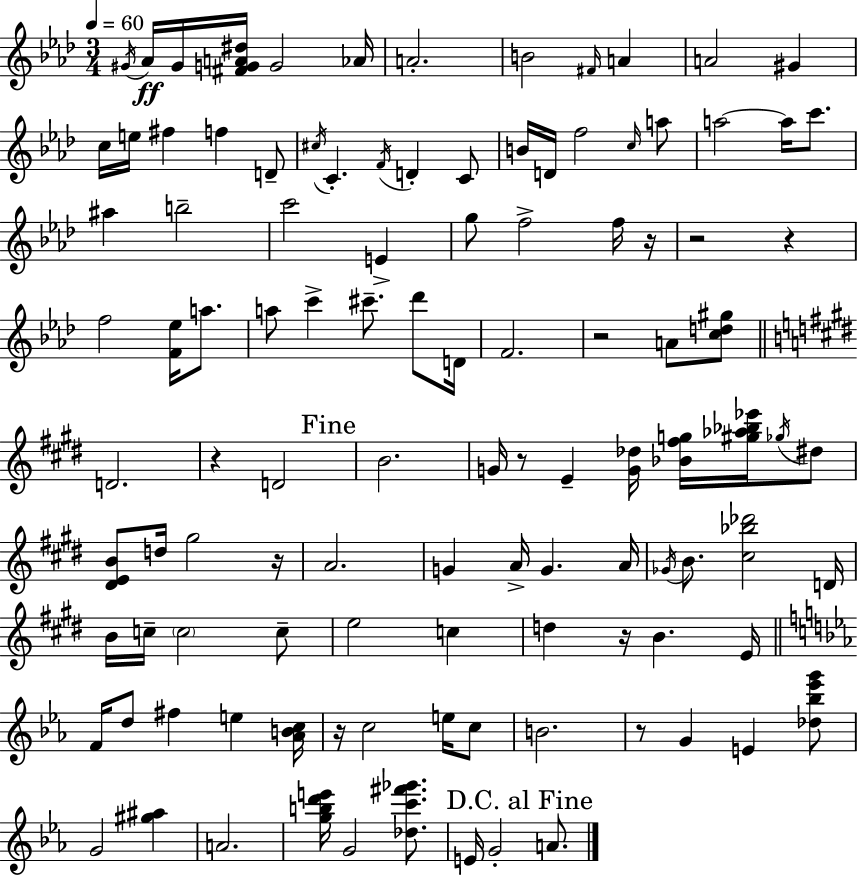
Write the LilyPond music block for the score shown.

{
  \clef treble
  \numericTimeSignature
  \time 3/4
  \key aes \major
  \tempo 4 = 60
  \acciaccatura { gis'16 }\ff aes'16 gis'16 <fis' g' a' dis''>16 g'2 aes'16 | a'2.-. | b'2 \grace { fis'16 } a'4 | a'2 gis'4 | \break c''16 e''16 fis''4 f''4 d'8-- | \acciaccatura { cis''16 } c'4.-. \acciaccatura { f'16 } d'4-. c'8 | b'16 d'16 f''2 \grace { c''16 } a''8 | a''2~ a''16 c'''8. | \break ais''4 b''2-- | c'''2 e'4-> | g''8 f''2-> f''16 r16 | r2 r4 | \break f''2 <f' ees''>16 a''8. | a''8 c'''4-> cis'''8.-- des'''8 d'16 | f'2. | r2 a'8 <c'' d'' gis''>8 | \break \bar "||" \break \key e \major d'2. | r4 d'2 | \once \override Score.RehearsalMark.break-visibility = #begin-of-line-invisible \once \override Score.RehearsalMark.self-alignment-X = #RIGHT \mark "Fine" b'2. | g'16 r8 e'4-- <g' des''>16 <bes' fis'' g''>16 <gis'' aes'' bes'' ees'''>16 \acciaccatura { ges''16 } dis''8 | \break <dis' e' b'>8 d''16 gis''2 r16 | a'2. | g'4 a'16-> g'4. a'16 | \acciaccatura { ges'16 } b'8. <cis'' bes'' des'''>2 d'16 | \break b'16 c''16-- \parenthesize c''2 c''8-- | e''2 c''4 | d''4 r16 b'4. e'16 | \bar "||" \break \key ees \major f'16 d''8 fis''4 e''4 <aes' b' c''>16 | r16 c''2 e''16 c''8 | b'2. | r8 g'4 e'4 <des'' bes'' ees''' g'''>8 | \break g'2 <gis'' ais''>4 | a'2. | <g'' b'' d''' e'''>16 g'2 <des'' c''' fis''' ges'''>8. | e'16 g'2-. a'8. | \break \once \override Score.RehearsalMark.break-visibility = #begin-of-line-invisible \once \override Score.RehearsalMark.self-alignment-X = #RIGHT \mark "D.C. al Fine" \bar "|."
}